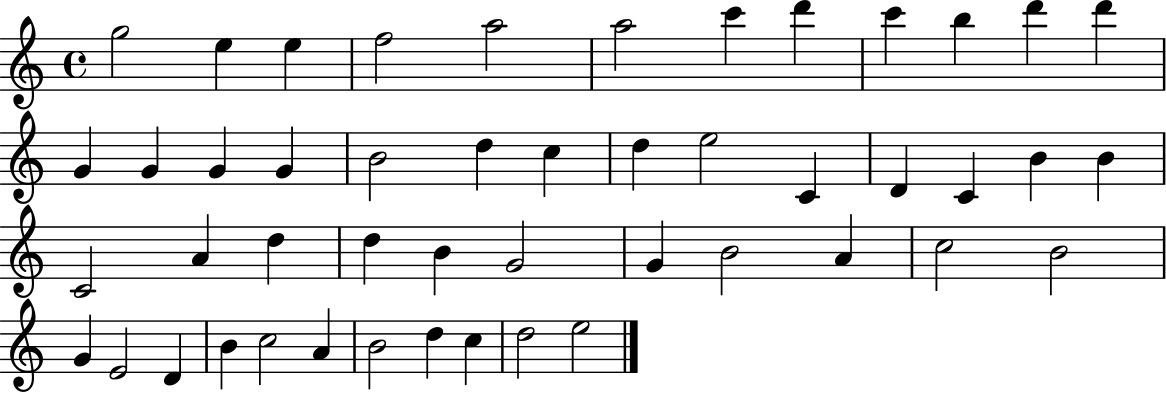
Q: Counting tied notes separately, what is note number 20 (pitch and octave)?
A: D5